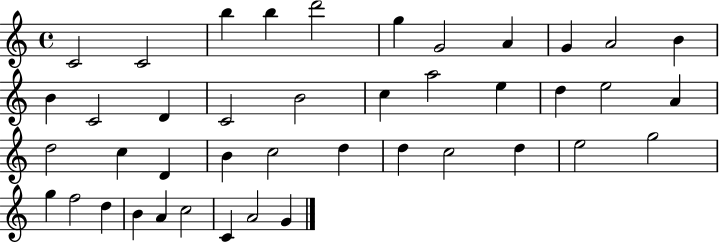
C4/h C4/h B5/q B5/q D6/h G5/q G4/h A4/q G4/q A4/h B4/q B4/q C4/h D4/q C4/h B4/h C5/q A5/h E5/q D5/q E5/h A4/q D5/h C5/q D4/q B4/q C5/h D5/q D5/q C5/h D5/q E5/h G5/h G5/q F5/h D5/q B4/q A4/q C5/h C4/q A4/h G4/q